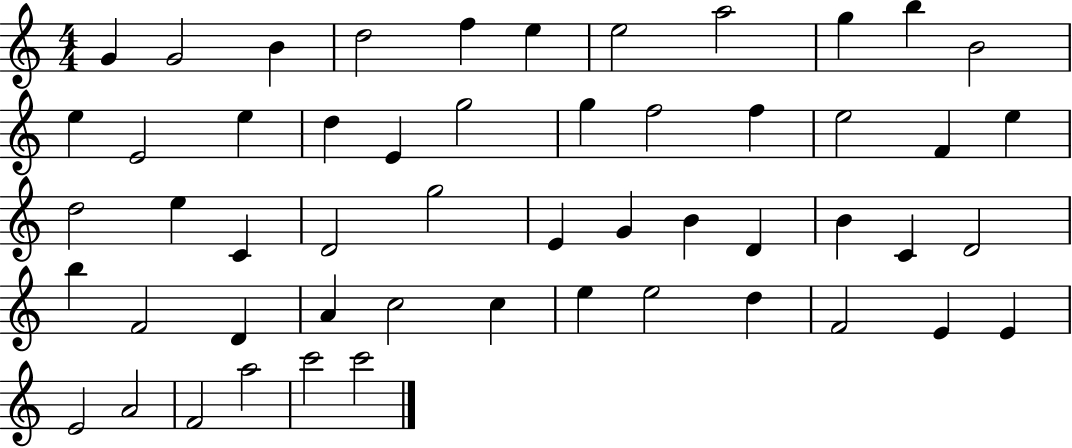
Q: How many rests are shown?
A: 0